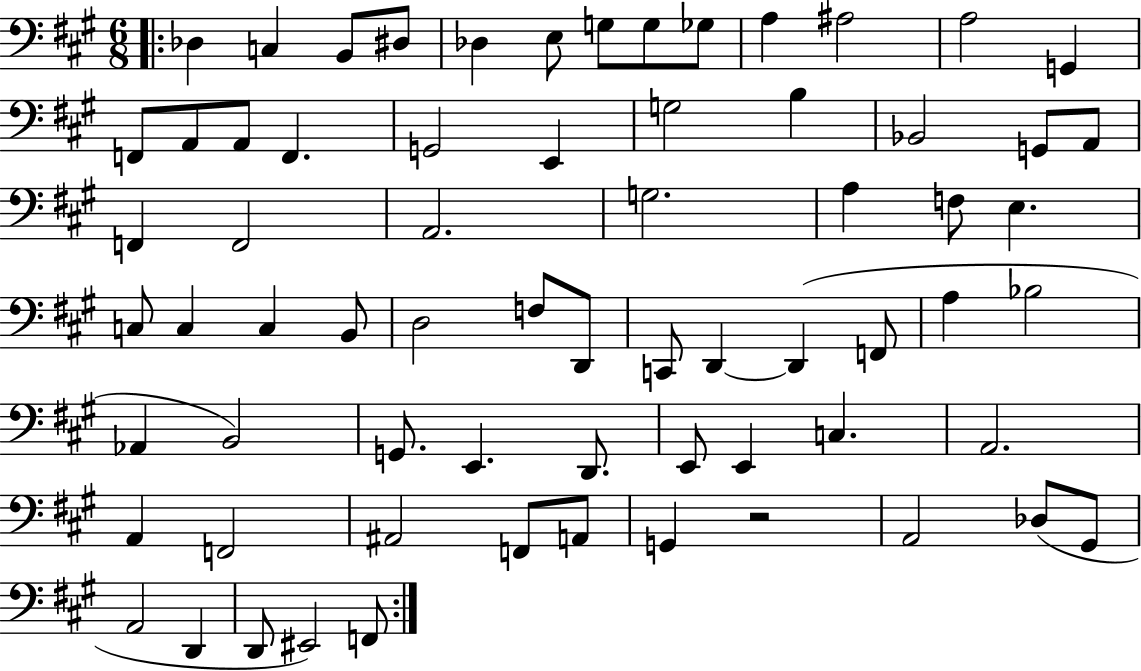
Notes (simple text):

Db3/q C3/q B2/e D#3/e Db3/q E3/e G3/e G3/e Gb3/e A3/q A#3/h A3/h G2/q F2/e A2/e A2/e F2/q. G2/h E2/q G3/h B3/q Bb2/h G2/e A2/e F2/q F2/h A2/h. G3/h. A3/q F3/e E3/q. C3/e C3/q C3/q B2/e D3/h F3/e D2/e C2/e D2/q D2/q F2/e A3/q Bb3/h Ab2/q B2/h G2/e. E2/q. D2/e. E2/e E2/q C3/q. A2/h. A2/q F2/h A#2/h F2/e A2/e G2/q R/h A2/h Db3/e G#2/e A2/h D2/q D2/e E#2/h F2/e